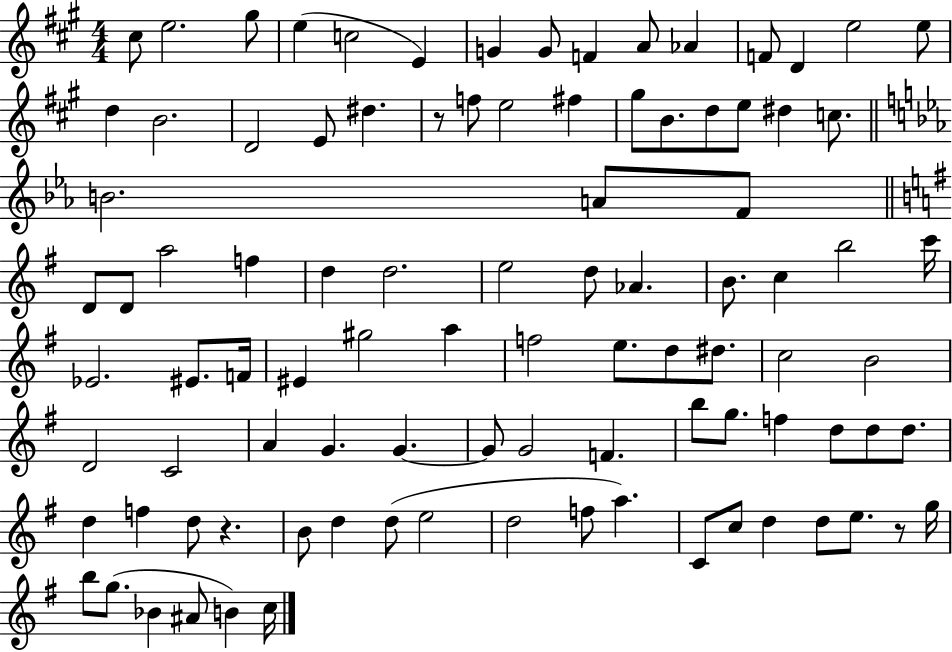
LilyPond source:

{
  \clef treble
  \numericTimeSignature
  \time 4/4
  \key a \major
  cis''8 e''2. gis''8 | e''4( c''2 e'4) | g'4 g'8 f'4 a'8 aes'4 | f'8 d'4 e''2 e''8 | \break d''4 b'2. | d'2 e'8 dis''4. | r8 f''8 e''2 fis''4 | gis''8 b'8. d''8 e''8 dis''4 c''8. | \break \bar "||" \break \key ees \major b'2. a'8 f'8 | \bar "||" \break \key e \minor d'8 d'8 a''2 f''4 | d''4 d''2. | e''2 d''8 aes'4. | b'8. c''4 b''2 c'''16 | \break ees'2. eis'8. f'16 | eis'4 gis''2 a''4 | f''2 e''8. d''8 dis''8. | c''2 b'2 | \break d'2 c'2 | a'4 g'4. g'4.~ | g'8 g'2 f'4. | b''8 g''8. f''4 d''8 d''8 d''8. | \break d''4 f''4 d''8 r4. | b'8 d''4 d''8( e''2 | d''2 f''8 a''4.) | c'8 c''8 d''4 d''8 e''8. r8 g''16 | \break b''8 g''8.( bes'4 ais'8 b'4) c''16 | \bar "|."
}